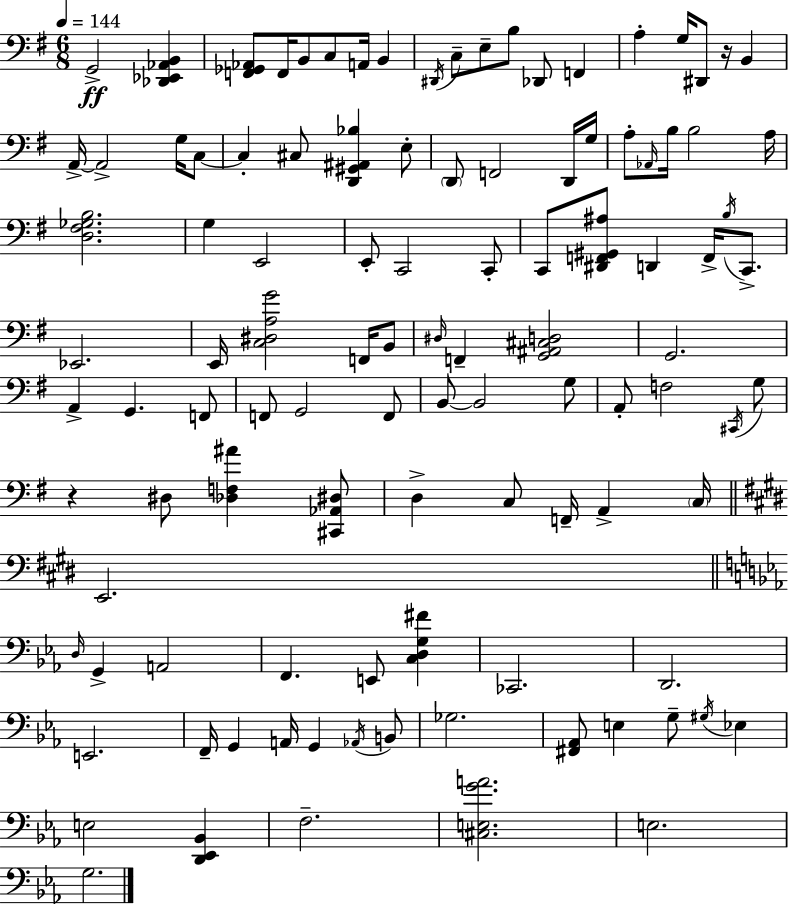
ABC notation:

X:1
T:
M:6/8
L:1/8
Q:1/4=144
K:Em clef=bass
!ff!!accent!G,,4 [_D,,_E,,_A,,B,,]2 | [=F,,_G,,_A,,] =F,,/2 B,, C, =A,,/2 B,,2 | {/^D,,/2} !tenuto!C, !tenuto!E, B, _D,, =F,,2 | .A,2 G,/2 ^D,, z/2 B,,2 |
!accent!A,,/2- !accent!A,,4 G,/2 C,- | .C,2 ^C, [D,,^G,,^A,,_B,]2 .E, | D,, =F,,4 D,,/2 G,/2 | .A, {_A,,/2} B,/2 B,4 =A,/2 |
[D,F,_G,B,]6 | G,2 E,,4 | .E,, C,,4 .C,, | C,, [^D,,=F,,^G,,^A,] =D,,2 !accent!=F,,/2 {/B,/2} !accent!C,,3/2 |
_E,,6 | E,,/2 [C,^D,A,G]4 =F,,/2 B,, | {^D,/2} !tenuto!=F,,2 [G,,^A,,^C,=D,]4 | G,,6 |
!accent!A,,2 G,,3 =F,, | =F,, G,,4 =F,, | B,,- B,,4 G, | .A,, =F,4 {/^C,,/2} G, |
z2 ^D, [_D,=F,^A]2 [^C,,_A,,^D,] | !accent!D,2 C, !tenuto!=F,,/2 !accent!A,,2 C,/2 ||
K:E clef=bass
E,,6 ||
K:Eb clef=bass
{D,/2} !accent!G,,2 =A,,4 | F,,3 =E,, [C,D,G,^F]2 | _C,,6 | D,,6 |
=E,,6 | !tenuto!F,,/2 G,,2 =A,,/2 G,,2 {/_A,,/2} =B,, | _G,6 | [^F,,A,,] =E,2 !tenuto!G, {/^G,/2} _E,2 |
=E,4 [D,,_E,,B,,]2 | !tenuto!F,6 | [^C,=E,G=A]6 | =E,6 |
G,6 |]